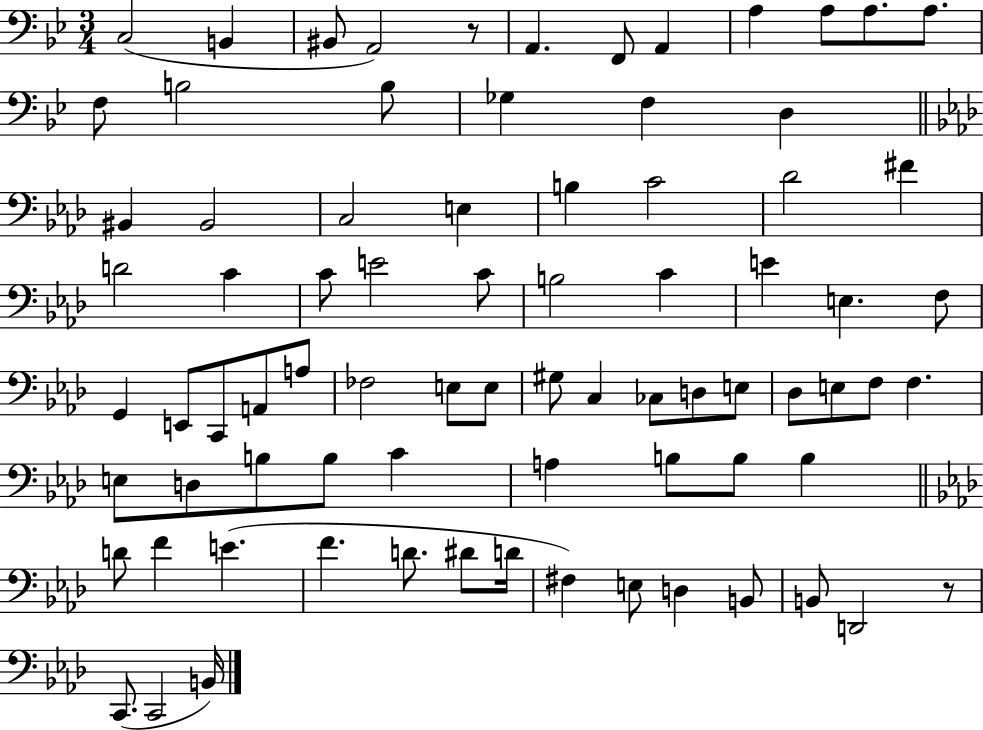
X:1
T:
M:3/4
L:1/8
K:Bb clef=bass
(C,4 =B,,2 | ^B,, A,,4) z | A,,3 F,, A,,2 | A,2 A, A,3/2 A,3/2 |
F, =B,4 =B, | _G,2 F,2 D,2 ||
K:Fm clef=bass
^B,,2 ^B,,4 | C,4 =E,2 | =B,2 C4 | D4 ^F2 |
=D4 C2 | C =E4 C | =B,4 C2 | =E2 =E,3 F, |
G,,2 =E,, C,, =A,, =A, | _F,4 =E, =E, | ^G, C,2 _C, =D, =E, | D, =E, F, F,3 |
=E, =D, =B, =B, C2 | =A,2 =B, =B, =B,2 ||
K:Fm clef=bass
=D F2 (=E3 | F3 =D3/2 ^D =D/2 | ^F,2) =E, =D,2 =B,, | =B,, =D,,4 z |
(C,,3/2 C,,4 =B,,/2) |]